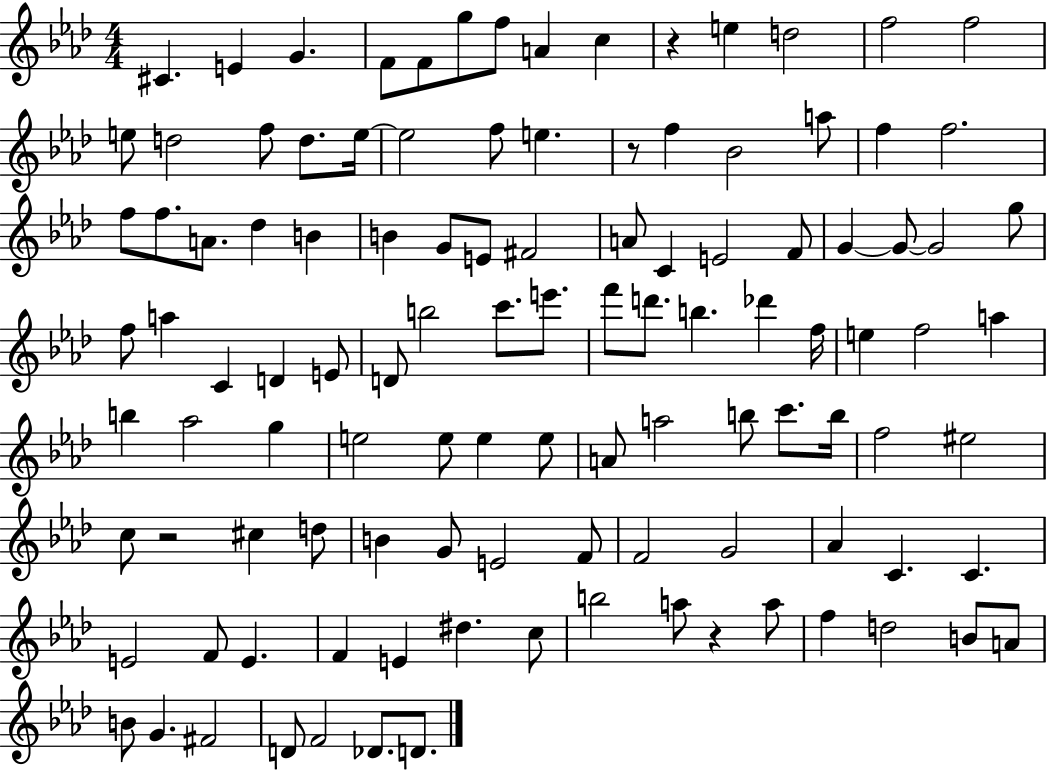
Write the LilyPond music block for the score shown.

{
  \clef treble
  \numericTimeSignature
  \time 4/4
  \key aes \major
  cis'4. e'4 g'4. | f'8 f'8 g''8 f''8 a'4 c''4 | r4 e''4 d''2 | f''2 f''2 | \break e''8 d''2 f''8 d''8. e''16~ | e''2 f''8 e''4. | r8 f''4 bes'2 a''8 | f''4 f''2. | \break f''8 f''8. a'8. des''4 b'4 | b'4 g'8 e'8 fis'2 | a'8 c'4 e'2 f'8 | g'4~ g'8~ g'2 g''8 | \break f''8 a''4 c'4 d'4 e'8 | d'8 b''2 c'''8. e'''8. | f'''8 d'''8. b''4. des'''4 f''16 | e''4 f''2 a''4 | \break b''4 aes''2 g''4 | e''2 e''8 e''4 e''8 | a'8 a''2 b''8 c'''8. b''16 | f''2 eis''2 | \break c''8 r2 cis''4 d''8 | b'4 g'8 e'2 f'8 | f'2 g'2 | aes'4 c'4. c'4. | \break e'2 f'8 e'4. | f'4 e'4 dis''4. c''8 | b''2 a''8 r4 a''8 | f''4 d''2 b'8 a'8 | \break b'8 g'4. fis'2 | d'8 f'2 des'8. d'8. | \bar "|."
}